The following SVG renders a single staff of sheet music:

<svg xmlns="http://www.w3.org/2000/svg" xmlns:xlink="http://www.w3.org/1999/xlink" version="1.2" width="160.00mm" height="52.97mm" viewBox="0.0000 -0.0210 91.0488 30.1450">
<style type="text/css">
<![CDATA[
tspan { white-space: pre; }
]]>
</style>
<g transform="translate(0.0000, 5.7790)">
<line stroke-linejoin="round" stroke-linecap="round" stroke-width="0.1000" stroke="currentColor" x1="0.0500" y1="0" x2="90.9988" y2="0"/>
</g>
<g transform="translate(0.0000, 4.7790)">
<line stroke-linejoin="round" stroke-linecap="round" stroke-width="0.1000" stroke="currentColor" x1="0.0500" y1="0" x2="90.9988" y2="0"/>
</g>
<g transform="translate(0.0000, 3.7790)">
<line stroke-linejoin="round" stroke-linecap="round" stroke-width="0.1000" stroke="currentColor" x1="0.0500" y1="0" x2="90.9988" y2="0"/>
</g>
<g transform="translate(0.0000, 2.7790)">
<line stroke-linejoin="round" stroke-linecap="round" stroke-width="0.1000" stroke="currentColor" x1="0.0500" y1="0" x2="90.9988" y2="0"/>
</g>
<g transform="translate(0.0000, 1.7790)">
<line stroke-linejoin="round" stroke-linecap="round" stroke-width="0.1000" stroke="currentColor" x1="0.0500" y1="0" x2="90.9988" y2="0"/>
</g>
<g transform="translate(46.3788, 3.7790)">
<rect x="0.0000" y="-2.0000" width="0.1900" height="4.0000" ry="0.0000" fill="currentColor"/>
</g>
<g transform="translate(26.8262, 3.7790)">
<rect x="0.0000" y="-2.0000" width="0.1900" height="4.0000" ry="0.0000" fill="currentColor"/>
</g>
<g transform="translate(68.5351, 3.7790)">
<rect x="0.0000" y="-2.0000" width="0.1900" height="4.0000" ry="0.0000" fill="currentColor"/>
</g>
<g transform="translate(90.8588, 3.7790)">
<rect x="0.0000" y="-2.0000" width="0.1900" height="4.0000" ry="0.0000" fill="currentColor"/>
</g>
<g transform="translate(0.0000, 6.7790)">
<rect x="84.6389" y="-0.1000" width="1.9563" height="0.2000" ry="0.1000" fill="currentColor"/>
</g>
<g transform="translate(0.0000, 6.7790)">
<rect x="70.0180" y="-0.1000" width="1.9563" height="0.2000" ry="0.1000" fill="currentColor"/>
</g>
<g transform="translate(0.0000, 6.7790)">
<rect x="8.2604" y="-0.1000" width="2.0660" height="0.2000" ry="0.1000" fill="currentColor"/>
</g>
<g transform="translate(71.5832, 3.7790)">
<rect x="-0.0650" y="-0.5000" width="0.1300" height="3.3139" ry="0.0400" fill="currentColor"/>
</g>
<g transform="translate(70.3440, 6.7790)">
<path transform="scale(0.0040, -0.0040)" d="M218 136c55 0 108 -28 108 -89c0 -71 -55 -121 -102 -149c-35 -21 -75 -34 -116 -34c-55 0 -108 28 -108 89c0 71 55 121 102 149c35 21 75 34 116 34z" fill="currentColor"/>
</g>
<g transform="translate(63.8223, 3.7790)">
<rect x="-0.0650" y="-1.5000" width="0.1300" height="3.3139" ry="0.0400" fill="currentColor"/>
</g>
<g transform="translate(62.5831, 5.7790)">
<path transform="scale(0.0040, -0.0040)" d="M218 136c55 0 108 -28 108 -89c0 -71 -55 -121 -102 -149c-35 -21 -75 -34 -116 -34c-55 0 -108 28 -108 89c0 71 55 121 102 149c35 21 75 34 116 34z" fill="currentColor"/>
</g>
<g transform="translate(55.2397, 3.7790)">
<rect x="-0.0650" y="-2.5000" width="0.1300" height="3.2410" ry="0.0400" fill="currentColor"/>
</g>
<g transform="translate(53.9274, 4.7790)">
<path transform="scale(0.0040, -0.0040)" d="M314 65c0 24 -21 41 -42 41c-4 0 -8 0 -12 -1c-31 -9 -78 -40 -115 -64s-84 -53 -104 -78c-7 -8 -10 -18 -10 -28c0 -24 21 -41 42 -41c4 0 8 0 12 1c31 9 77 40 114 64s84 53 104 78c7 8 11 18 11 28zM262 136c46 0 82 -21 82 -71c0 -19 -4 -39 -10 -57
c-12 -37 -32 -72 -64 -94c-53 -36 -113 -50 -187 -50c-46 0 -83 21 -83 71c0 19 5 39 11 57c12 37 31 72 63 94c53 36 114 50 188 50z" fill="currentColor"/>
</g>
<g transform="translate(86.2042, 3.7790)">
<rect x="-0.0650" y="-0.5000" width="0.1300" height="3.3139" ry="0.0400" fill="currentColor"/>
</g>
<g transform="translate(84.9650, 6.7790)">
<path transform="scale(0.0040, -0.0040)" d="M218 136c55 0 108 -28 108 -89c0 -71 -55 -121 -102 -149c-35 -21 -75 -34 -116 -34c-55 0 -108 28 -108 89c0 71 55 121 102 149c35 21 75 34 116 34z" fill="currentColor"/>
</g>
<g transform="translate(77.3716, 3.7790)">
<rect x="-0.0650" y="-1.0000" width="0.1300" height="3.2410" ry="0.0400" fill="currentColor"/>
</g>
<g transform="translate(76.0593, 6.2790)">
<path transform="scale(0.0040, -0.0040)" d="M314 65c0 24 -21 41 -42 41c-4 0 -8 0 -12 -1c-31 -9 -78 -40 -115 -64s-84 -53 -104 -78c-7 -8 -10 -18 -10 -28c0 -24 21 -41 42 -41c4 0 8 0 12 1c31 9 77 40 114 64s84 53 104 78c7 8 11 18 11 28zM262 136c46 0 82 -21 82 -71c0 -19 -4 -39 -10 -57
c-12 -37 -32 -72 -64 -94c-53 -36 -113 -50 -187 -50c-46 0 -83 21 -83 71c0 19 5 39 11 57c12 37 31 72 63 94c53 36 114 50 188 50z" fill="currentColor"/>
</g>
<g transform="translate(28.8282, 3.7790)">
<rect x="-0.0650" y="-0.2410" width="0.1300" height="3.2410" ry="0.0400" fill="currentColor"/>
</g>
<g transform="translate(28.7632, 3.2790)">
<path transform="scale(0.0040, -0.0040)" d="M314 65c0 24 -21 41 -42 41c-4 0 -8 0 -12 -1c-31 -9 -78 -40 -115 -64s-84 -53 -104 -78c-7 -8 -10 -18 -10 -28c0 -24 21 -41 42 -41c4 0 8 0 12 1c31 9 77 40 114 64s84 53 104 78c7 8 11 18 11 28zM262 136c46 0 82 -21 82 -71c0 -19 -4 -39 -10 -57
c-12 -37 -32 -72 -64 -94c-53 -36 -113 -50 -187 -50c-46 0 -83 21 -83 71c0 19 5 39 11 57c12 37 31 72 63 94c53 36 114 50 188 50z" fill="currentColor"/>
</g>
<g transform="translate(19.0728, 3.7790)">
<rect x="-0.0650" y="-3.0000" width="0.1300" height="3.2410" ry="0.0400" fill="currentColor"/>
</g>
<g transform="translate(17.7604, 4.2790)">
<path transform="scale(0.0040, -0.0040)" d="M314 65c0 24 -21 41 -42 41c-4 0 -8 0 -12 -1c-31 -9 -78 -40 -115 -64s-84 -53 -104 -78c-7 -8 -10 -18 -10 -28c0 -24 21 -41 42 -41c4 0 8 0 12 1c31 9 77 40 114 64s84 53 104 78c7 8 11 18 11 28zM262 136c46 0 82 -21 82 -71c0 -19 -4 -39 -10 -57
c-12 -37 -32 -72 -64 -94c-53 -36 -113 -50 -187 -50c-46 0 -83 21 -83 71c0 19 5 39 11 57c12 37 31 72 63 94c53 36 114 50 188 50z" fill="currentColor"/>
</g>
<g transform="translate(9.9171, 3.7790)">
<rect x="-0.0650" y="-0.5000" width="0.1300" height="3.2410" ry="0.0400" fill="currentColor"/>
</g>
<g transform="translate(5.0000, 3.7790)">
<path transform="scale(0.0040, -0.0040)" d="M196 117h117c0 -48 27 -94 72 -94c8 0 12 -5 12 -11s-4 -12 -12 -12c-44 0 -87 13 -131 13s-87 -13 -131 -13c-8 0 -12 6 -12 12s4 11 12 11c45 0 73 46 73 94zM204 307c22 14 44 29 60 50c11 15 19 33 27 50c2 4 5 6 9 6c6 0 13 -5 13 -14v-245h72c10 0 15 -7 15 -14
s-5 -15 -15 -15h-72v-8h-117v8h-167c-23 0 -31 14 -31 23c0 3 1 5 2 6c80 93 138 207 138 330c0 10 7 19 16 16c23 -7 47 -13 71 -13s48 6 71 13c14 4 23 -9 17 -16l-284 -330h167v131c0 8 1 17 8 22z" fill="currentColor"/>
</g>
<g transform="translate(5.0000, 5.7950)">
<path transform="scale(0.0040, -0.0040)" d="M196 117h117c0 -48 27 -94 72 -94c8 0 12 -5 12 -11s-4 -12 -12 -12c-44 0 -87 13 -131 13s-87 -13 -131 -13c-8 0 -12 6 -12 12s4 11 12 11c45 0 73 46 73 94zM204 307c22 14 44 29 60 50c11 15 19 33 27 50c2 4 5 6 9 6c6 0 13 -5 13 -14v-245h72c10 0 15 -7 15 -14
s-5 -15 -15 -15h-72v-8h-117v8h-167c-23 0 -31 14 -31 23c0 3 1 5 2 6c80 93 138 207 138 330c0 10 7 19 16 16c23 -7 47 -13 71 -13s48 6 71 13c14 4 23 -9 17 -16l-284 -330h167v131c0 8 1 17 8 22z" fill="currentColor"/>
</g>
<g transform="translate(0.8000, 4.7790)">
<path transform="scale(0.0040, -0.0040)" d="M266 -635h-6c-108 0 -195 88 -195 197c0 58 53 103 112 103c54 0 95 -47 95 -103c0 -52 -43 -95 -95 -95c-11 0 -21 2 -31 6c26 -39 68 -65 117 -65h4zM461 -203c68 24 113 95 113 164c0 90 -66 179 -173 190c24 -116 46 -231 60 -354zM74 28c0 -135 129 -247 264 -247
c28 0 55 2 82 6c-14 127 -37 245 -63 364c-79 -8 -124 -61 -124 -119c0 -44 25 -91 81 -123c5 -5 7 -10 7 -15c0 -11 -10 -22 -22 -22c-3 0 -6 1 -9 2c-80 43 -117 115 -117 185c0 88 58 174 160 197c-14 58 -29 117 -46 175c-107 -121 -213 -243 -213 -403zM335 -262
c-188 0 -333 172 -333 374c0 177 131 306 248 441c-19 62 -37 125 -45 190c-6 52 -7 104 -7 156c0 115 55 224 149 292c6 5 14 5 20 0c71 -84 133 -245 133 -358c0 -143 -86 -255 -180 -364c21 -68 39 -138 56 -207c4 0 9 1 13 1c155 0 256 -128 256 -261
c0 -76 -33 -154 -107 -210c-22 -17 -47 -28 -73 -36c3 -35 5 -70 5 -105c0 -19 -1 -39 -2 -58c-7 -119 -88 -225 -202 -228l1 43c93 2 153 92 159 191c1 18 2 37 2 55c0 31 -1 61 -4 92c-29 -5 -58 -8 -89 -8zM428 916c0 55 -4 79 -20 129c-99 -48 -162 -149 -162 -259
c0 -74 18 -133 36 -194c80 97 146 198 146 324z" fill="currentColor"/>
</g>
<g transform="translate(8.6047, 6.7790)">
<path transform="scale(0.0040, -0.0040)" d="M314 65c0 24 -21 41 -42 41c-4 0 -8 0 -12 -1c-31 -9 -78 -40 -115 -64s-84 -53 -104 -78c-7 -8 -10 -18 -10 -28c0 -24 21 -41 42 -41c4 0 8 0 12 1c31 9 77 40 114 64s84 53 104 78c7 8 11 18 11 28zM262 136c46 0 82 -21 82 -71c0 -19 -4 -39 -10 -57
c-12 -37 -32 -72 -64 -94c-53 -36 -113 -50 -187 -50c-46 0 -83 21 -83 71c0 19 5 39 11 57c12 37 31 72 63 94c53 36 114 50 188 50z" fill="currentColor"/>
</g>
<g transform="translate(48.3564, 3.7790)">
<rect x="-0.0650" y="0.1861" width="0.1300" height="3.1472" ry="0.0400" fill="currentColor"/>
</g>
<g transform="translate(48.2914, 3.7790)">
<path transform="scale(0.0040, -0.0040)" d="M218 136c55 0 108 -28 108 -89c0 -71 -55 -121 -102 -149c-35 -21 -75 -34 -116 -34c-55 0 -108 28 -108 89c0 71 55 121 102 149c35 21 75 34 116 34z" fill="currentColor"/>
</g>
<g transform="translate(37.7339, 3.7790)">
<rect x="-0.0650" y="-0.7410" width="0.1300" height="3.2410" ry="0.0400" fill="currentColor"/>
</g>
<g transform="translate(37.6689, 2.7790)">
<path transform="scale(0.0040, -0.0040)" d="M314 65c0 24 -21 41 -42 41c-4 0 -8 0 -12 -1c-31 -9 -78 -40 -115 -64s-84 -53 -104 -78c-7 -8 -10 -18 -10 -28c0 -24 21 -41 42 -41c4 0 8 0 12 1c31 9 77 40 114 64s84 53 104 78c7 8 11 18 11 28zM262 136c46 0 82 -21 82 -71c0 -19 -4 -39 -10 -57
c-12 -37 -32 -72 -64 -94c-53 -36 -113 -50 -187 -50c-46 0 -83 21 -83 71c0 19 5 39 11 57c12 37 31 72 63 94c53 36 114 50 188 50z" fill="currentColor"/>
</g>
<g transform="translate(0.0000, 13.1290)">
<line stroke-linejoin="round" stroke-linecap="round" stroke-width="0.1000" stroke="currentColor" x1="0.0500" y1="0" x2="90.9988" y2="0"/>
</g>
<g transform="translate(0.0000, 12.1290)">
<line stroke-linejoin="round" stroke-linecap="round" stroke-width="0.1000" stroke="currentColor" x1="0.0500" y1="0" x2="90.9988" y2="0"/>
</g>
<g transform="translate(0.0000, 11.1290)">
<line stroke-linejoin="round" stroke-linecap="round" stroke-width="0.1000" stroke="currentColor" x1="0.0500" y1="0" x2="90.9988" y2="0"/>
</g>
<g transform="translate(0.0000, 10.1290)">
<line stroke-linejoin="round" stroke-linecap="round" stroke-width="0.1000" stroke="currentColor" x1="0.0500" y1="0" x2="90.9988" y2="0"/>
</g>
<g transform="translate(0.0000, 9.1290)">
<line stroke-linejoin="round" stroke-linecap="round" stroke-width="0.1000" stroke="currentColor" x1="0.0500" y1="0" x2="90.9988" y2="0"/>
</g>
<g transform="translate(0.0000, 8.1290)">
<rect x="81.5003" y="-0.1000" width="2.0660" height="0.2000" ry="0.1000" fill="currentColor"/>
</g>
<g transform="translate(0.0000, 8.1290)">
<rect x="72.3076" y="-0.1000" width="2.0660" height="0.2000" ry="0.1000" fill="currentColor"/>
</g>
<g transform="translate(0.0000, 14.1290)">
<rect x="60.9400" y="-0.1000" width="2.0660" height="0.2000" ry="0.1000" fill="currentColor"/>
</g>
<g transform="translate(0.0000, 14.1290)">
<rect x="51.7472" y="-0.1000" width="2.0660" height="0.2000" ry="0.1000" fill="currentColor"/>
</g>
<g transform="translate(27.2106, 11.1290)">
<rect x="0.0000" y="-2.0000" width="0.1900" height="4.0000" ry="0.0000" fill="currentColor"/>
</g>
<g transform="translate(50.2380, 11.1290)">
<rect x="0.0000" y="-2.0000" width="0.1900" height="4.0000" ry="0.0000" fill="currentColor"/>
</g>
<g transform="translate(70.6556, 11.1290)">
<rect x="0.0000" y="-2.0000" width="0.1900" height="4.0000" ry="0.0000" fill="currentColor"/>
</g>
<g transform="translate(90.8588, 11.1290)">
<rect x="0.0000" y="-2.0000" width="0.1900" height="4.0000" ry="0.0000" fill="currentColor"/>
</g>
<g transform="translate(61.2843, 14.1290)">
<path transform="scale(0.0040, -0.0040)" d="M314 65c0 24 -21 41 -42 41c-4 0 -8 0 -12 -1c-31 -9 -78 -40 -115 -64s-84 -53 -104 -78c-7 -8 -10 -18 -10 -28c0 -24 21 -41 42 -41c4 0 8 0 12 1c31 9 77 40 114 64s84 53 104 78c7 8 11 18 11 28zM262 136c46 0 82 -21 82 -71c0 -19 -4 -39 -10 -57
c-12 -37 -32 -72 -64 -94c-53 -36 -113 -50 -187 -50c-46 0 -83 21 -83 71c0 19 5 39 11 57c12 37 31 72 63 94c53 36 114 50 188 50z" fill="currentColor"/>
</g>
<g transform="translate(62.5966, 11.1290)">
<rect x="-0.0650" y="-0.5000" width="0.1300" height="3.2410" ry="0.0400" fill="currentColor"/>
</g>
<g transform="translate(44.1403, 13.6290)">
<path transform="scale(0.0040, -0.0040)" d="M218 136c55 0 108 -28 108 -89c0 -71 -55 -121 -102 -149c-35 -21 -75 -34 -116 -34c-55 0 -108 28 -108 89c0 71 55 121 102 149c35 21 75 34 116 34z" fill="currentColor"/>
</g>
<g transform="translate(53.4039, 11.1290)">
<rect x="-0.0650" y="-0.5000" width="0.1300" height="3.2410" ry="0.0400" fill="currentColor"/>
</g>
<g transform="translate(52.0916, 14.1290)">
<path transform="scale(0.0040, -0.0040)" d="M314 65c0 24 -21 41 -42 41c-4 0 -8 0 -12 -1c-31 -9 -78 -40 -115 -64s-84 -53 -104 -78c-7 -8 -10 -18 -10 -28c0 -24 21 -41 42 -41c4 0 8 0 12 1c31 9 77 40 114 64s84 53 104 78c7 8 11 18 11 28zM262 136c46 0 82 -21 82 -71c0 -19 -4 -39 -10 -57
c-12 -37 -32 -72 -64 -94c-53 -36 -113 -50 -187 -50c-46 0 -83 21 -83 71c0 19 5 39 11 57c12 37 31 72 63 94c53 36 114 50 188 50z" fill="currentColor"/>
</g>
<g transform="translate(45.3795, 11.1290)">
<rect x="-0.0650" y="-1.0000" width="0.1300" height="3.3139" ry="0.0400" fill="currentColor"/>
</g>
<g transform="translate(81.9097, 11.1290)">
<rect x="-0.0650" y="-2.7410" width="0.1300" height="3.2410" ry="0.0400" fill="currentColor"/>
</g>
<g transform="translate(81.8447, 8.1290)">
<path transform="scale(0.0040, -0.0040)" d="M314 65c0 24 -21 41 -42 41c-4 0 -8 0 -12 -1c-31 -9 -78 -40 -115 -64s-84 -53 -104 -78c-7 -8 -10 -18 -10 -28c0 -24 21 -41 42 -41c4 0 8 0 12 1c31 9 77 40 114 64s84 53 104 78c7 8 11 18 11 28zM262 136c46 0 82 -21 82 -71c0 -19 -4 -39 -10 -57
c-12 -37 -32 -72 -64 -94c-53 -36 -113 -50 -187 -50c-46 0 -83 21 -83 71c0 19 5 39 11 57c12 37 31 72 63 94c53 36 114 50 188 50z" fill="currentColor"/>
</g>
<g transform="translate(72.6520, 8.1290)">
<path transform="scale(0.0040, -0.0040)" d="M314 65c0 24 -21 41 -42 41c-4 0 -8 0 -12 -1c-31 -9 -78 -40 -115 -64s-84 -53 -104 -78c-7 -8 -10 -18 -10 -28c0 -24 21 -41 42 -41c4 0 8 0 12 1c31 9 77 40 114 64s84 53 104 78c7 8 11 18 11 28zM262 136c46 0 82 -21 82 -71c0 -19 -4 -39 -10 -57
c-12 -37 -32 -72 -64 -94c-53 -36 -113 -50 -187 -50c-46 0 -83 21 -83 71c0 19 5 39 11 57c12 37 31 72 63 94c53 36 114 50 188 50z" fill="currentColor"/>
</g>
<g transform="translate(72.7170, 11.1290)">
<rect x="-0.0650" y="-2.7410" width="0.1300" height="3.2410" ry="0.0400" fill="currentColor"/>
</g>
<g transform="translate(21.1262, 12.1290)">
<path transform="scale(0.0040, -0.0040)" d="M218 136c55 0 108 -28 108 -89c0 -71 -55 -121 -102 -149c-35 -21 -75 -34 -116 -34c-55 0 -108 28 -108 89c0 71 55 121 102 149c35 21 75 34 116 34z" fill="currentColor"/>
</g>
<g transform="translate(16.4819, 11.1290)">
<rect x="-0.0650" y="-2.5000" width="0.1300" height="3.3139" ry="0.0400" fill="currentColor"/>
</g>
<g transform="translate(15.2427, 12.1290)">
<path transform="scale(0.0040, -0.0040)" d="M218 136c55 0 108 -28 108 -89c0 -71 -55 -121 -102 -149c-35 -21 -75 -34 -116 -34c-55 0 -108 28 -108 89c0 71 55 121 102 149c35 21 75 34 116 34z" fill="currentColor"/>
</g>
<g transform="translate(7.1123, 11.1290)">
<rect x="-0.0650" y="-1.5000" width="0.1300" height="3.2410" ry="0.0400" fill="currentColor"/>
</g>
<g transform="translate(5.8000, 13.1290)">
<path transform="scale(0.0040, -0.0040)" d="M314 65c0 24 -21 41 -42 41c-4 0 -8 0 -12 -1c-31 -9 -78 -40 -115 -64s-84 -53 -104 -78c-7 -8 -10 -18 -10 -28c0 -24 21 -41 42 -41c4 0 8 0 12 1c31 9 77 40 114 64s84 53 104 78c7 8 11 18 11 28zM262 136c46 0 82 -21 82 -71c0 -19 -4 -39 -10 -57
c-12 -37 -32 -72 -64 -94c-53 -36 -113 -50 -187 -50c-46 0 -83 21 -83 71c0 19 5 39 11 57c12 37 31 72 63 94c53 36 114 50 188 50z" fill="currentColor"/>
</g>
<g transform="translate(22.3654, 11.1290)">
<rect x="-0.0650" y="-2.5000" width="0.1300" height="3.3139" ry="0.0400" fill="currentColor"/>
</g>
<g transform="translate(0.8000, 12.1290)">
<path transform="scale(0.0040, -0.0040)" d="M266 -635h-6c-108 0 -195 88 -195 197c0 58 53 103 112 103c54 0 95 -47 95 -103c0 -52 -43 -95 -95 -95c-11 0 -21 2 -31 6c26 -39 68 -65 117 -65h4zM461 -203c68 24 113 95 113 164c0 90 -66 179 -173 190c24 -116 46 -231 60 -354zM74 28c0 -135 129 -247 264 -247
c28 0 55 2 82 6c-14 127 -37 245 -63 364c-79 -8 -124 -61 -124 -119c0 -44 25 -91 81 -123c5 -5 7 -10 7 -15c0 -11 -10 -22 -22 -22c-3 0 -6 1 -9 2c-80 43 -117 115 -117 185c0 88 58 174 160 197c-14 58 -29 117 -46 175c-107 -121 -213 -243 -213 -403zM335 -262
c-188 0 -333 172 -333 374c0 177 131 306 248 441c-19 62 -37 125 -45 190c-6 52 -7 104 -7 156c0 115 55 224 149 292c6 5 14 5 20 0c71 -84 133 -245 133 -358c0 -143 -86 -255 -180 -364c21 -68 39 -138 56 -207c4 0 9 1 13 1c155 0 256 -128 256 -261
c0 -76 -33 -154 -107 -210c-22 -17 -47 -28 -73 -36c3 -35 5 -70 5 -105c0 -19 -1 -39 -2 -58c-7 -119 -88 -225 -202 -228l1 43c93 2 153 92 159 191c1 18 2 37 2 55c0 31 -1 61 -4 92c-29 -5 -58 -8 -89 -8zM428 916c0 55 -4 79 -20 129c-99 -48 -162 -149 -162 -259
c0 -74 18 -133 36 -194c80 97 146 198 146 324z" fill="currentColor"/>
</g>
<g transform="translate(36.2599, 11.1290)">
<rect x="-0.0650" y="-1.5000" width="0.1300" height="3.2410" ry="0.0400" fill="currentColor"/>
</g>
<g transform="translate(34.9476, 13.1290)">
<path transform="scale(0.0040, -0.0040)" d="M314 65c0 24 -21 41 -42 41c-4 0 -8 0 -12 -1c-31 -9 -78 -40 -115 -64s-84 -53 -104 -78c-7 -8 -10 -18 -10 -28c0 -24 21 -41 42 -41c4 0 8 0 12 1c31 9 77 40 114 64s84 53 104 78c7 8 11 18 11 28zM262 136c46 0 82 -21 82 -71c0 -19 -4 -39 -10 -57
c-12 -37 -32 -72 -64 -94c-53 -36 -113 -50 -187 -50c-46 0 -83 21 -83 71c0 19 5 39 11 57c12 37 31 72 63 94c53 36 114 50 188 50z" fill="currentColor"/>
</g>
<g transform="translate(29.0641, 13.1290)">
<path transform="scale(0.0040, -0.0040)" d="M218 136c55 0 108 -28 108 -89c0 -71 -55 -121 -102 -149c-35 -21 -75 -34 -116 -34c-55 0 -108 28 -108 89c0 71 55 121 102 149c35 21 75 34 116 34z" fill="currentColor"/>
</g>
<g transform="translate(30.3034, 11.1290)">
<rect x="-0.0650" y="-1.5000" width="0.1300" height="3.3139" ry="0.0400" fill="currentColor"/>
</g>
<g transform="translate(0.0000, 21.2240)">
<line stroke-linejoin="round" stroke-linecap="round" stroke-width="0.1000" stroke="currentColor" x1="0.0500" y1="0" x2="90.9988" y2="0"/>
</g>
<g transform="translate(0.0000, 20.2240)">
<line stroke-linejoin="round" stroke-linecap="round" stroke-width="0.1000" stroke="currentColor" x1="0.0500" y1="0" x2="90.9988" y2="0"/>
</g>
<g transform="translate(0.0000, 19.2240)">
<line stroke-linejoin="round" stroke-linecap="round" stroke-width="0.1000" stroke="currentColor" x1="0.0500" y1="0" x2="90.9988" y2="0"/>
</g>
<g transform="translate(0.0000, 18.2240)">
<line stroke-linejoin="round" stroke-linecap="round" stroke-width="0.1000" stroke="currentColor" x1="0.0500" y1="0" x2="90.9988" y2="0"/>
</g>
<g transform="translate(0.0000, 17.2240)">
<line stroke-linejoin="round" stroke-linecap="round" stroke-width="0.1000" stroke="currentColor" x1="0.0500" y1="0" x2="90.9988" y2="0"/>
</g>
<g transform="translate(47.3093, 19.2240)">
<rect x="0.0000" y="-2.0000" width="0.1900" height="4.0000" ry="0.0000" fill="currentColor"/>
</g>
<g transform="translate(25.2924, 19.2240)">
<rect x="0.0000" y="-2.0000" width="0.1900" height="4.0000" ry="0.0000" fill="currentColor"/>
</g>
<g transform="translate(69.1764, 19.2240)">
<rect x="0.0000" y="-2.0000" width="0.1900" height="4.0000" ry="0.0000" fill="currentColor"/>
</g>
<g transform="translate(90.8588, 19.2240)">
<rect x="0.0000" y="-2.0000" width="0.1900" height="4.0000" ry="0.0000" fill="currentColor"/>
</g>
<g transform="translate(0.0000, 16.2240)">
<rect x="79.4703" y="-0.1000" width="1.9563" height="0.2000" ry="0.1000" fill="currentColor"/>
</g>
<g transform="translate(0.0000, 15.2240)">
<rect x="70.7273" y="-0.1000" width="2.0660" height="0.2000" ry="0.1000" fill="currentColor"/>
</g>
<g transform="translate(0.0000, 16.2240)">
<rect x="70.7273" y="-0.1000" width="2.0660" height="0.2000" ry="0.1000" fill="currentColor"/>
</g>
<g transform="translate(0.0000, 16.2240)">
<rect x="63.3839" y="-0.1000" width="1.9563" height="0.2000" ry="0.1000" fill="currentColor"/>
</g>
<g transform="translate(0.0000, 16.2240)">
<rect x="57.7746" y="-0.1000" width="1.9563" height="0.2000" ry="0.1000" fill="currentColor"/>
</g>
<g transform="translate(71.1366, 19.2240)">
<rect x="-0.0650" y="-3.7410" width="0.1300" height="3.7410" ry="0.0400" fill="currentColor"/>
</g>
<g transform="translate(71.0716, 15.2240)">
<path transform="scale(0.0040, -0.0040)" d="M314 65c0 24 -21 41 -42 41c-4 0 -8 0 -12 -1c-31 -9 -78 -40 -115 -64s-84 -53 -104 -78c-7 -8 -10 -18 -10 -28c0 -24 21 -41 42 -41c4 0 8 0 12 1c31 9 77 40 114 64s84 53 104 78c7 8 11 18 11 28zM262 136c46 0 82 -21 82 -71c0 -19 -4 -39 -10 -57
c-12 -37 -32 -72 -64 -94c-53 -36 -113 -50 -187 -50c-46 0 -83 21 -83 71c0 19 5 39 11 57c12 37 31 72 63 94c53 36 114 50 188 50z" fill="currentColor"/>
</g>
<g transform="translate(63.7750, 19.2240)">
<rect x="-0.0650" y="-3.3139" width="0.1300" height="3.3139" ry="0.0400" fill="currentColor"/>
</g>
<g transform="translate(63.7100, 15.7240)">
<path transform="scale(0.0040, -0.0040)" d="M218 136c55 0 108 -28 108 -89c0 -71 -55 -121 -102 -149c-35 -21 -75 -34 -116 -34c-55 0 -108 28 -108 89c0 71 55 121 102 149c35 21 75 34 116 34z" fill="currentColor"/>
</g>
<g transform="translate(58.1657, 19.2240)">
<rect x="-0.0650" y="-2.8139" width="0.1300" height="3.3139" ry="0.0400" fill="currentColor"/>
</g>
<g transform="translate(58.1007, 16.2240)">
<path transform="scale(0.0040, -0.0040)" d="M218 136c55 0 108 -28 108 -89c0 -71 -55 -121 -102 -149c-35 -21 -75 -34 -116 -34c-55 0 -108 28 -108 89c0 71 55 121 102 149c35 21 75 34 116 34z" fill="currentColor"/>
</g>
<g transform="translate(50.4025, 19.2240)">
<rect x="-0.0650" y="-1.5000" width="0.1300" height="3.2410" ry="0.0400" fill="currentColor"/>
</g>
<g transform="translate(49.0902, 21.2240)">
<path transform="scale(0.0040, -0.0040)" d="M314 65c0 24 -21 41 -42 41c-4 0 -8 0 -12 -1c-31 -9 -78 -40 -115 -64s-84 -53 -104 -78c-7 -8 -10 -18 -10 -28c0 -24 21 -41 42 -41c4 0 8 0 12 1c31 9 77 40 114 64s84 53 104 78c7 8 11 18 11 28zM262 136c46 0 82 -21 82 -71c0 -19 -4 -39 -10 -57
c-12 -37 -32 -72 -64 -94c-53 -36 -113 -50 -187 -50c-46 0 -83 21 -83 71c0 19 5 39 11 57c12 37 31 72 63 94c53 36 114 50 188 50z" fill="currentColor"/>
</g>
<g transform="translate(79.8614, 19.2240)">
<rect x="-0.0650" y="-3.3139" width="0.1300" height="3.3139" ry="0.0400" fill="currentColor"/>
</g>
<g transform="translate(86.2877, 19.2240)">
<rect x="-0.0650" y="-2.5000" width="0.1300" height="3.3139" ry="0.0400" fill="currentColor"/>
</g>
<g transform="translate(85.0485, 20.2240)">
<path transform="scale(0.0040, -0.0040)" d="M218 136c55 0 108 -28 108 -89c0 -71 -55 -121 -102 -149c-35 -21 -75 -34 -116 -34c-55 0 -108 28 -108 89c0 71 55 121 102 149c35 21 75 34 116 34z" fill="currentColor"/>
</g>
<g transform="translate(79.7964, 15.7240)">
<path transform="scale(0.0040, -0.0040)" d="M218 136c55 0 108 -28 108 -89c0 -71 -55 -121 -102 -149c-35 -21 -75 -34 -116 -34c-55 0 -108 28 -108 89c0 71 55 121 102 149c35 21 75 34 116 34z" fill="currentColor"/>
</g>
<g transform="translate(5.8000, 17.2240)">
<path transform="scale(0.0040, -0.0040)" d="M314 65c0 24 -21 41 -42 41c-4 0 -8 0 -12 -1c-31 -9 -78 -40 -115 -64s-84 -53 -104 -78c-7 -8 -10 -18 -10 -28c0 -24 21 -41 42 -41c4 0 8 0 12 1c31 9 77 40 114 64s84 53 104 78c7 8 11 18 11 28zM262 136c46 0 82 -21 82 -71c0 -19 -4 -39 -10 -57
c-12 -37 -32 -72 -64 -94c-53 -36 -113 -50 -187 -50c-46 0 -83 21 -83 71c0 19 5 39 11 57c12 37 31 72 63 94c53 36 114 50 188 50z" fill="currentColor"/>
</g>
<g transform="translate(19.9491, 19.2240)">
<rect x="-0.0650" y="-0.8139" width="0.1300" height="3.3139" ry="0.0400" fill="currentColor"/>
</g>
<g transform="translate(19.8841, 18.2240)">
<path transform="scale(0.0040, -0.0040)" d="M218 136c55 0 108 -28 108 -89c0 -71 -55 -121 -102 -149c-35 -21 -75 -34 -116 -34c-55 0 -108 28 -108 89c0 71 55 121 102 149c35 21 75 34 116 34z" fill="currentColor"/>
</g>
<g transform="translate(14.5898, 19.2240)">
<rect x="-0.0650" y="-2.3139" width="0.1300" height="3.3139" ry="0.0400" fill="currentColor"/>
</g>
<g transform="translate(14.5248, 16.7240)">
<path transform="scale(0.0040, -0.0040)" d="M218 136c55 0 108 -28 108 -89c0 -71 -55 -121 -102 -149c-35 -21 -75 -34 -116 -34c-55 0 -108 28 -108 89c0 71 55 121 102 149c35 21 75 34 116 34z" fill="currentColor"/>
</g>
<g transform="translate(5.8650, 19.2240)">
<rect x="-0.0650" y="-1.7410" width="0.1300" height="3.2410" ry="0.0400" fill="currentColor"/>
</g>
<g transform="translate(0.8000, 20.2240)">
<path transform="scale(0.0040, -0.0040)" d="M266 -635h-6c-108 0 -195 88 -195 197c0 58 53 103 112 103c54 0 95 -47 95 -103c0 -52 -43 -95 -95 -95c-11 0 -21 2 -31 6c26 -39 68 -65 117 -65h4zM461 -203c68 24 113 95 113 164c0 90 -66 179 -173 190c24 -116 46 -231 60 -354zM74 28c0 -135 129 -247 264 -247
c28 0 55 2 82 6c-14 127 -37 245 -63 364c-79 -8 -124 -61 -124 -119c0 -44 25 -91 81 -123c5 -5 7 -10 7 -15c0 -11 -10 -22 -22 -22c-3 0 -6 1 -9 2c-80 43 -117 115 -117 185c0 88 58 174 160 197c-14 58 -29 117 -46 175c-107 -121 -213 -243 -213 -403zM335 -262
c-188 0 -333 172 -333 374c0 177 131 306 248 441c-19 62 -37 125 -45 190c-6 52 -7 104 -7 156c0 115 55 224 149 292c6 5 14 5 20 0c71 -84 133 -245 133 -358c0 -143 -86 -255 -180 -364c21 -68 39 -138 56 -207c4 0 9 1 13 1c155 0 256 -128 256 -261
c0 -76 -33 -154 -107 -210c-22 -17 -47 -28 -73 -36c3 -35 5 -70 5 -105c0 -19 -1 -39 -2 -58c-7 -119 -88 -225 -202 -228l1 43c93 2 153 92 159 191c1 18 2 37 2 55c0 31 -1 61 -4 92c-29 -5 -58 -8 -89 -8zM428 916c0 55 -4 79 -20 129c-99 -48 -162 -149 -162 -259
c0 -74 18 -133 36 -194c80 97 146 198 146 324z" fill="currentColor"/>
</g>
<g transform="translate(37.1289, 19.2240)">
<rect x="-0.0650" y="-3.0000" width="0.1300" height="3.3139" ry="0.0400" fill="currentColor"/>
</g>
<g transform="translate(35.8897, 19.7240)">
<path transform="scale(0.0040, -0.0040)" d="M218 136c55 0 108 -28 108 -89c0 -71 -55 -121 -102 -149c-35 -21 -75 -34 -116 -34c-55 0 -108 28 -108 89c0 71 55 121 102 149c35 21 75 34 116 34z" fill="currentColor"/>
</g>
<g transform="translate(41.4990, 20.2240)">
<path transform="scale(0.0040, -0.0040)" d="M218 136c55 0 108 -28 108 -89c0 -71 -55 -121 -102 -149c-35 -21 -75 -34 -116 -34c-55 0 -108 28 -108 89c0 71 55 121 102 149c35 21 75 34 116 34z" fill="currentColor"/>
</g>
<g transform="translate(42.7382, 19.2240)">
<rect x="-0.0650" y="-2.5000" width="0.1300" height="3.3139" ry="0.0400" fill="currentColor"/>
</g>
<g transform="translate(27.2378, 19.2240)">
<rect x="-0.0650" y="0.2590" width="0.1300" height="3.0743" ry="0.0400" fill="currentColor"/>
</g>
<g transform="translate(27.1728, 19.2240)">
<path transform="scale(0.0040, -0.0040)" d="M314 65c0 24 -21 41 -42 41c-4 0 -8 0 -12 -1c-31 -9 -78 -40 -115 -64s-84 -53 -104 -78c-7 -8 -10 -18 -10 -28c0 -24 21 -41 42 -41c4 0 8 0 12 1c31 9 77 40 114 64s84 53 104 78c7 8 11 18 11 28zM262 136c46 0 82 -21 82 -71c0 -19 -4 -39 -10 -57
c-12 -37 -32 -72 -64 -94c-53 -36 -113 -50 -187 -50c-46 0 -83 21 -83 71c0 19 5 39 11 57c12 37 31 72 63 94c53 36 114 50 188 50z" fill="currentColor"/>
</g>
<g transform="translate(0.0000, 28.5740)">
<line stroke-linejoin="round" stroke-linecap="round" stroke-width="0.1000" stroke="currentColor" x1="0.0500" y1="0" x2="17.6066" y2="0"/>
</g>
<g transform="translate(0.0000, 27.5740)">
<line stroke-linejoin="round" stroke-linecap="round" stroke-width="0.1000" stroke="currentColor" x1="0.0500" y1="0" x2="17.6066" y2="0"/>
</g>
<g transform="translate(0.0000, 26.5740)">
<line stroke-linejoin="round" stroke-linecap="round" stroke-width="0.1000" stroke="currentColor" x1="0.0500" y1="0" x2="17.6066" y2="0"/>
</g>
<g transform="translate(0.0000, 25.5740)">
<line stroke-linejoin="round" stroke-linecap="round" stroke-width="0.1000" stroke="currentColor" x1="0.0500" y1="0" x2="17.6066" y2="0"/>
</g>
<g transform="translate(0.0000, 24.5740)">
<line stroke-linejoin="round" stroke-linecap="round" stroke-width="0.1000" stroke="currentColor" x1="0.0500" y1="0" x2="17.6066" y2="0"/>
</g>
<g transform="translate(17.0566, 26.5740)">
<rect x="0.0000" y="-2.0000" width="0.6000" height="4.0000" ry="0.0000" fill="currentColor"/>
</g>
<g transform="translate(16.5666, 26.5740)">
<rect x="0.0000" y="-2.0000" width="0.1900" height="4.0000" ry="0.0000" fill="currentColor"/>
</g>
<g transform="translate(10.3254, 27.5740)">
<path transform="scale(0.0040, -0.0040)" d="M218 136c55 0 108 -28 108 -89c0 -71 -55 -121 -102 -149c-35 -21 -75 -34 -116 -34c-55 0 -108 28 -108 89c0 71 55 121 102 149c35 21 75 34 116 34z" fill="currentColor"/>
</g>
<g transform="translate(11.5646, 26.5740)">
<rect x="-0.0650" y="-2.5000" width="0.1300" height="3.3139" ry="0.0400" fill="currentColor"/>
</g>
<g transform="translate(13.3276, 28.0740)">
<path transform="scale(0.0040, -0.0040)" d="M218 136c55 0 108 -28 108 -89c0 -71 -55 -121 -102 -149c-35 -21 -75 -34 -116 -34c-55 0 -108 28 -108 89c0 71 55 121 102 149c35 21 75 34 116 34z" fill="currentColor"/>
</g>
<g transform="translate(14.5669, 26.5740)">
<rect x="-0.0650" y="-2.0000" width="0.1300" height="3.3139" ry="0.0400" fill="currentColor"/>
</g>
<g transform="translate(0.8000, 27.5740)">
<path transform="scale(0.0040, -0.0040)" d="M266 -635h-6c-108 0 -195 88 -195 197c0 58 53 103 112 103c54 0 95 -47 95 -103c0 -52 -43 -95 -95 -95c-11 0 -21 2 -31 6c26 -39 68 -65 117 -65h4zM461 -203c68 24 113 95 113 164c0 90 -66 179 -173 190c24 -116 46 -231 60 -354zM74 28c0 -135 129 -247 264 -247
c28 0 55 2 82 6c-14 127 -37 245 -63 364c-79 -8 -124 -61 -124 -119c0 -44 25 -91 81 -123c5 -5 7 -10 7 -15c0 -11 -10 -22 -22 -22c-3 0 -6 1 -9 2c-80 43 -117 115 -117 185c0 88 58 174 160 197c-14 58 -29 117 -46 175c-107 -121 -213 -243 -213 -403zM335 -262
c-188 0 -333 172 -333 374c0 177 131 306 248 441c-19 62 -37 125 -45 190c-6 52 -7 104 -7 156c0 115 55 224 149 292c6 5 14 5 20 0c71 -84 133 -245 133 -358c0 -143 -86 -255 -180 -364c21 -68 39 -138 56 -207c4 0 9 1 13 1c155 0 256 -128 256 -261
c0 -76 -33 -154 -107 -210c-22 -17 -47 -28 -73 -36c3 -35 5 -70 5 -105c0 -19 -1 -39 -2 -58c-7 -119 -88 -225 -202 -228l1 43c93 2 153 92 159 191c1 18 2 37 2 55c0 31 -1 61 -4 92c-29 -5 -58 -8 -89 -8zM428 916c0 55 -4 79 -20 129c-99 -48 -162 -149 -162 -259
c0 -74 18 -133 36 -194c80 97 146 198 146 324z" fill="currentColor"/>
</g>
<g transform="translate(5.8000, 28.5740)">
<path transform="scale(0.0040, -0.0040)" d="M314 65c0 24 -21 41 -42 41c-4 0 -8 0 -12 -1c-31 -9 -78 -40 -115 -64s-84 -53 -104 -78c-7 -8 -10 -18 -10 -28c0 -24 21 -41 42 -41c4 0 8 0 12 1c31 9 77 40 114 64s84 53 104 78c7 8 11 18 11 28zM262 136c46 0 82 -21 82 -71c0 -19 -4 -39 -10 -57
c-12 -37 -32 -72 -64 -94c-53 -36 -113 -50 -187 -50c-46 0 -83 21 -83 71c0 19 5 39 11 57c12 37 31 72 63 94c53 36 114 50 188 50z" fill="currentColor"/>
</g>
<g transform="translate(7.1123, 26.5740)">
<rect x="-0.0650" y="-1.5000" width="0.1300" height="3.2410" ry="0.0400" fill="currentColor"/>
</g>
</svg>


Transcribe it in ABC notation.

X:1
T:
M:4/4
L:1/8
K:C
C4 A4 | c4 d4 | B2 G4 E2 | C2 D4 C2 |
E4 G2 G2 | E2 E4 D2 | C4 C4 | a4 a4 |
f4 g2 d2 | B4 A2 G2 | E4 a2 b2 | c'4 b2 G2 |
E4 G2 F2 |]